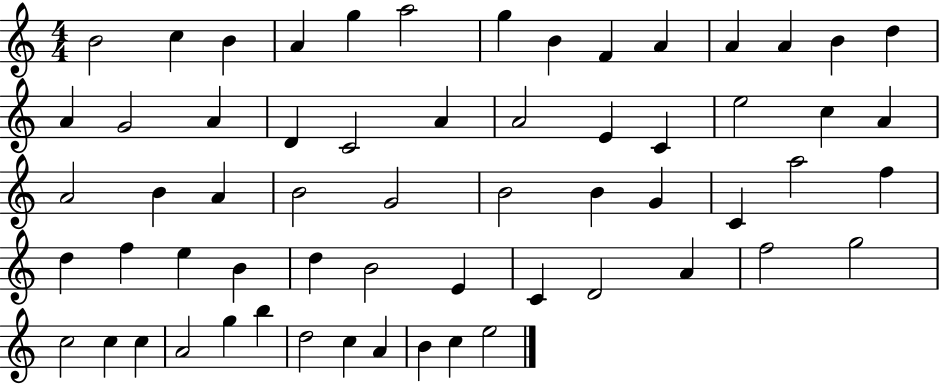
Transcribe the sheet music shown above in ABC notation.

X:1
T:
M:4/4
L:1/8
K:C
B4 c2 B2 | A2 g2 a4 | g2 B2 F2 A2 | A2 A2 B2 d2 |
A2 G4 A2 | D2 C4 A2 | A4 E2 C2 | e4 c2 A2 |
A4 B2 A2 | B4 G4 | B4 B2 G2 | C2 a4 f2 |
d2 f2 e2 B2 | d2 B4 E2 | C2 D4 A2 | f4 g4 |
c4 c2 c2 | A4 g2 b2 | d4 c2 A2 | B2 c2 e4 |]